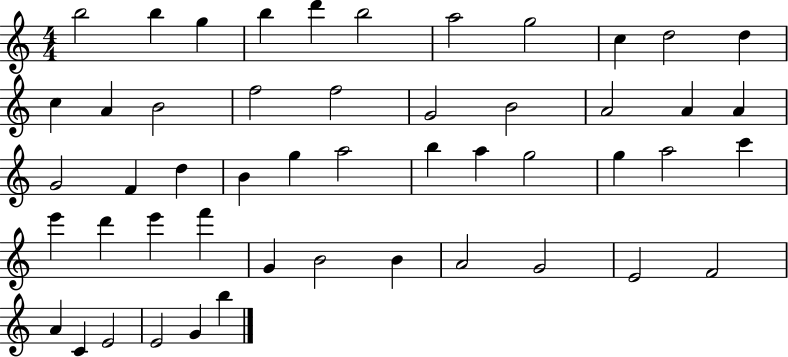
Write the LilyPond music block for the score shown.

{
  \clef treble
  \numericTimeSignature
  \time 4/4
  \key c \major
  b''2 b''4 g''4 | b''4 d'''4 b''2 | a''2 g''2 | c''4 d''2 d''4 | \break c''4 a'4 b'2 | f''2 f''2 | g'2 b'2 | a'2 a'4 a'4 | \break g'2 f'4 d''4 | b'4 g''4 a''2 | b''4 a''4 g''2 | g''4 a''2 c'''4 | \break e'''4 d'''4 e'''4 f'''4 | g'4 b'2 b'4 | a'2 g'2 | e'2 f'2 | \break a'4 c'4 e'2 | e'2 g'4 b''4 | \bar "|."
}